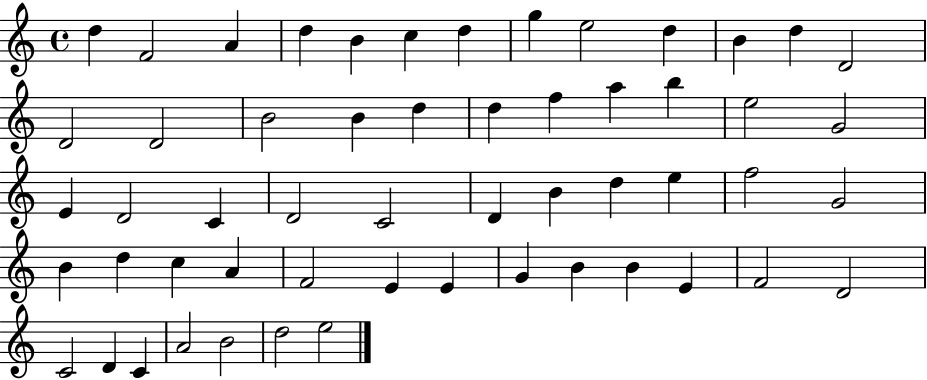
{
  \clef treble
  \time 4/4
  \defaultTimeSignature
  \key c \major
  d''4 f'2 a'4 | d''4 b'4 c''4 d''4 | g''4 e''2 d''4 | b'4 d''4 d'2 | \break d'2 d'2 | b'2 b'4 d''4 | d''4 f''4 a''4 b''4 | e''2 g'2 | \break e'4 d'2 c'4 | d'2 c'2 | d'4 b'4 d''4 e''4 | f''2 g'2 | \break b'4 d''4 c''4 a'4 | f'2 e'4 e'4 | g'4 b'4 b'4 e'4 | f'2 d'2 | \break c'2 d'4 c'4 | a'2 b'2 | d''2 e''2 | \bar "|."
}